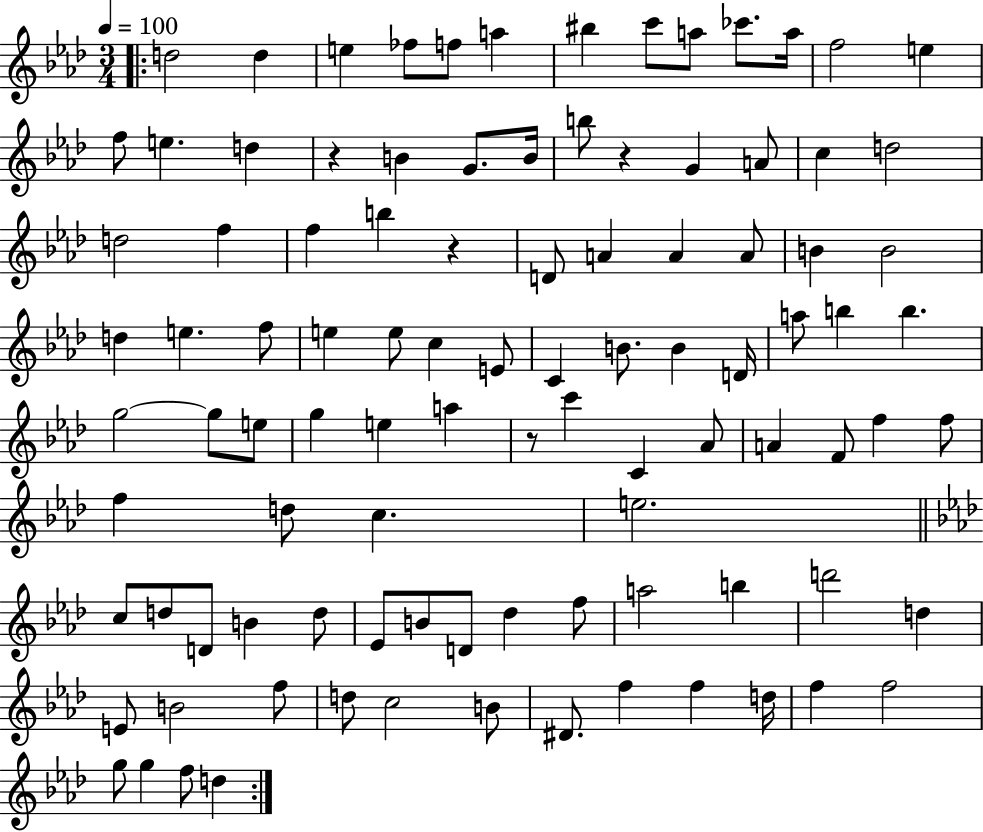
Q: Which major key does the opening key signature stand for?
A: Ab major